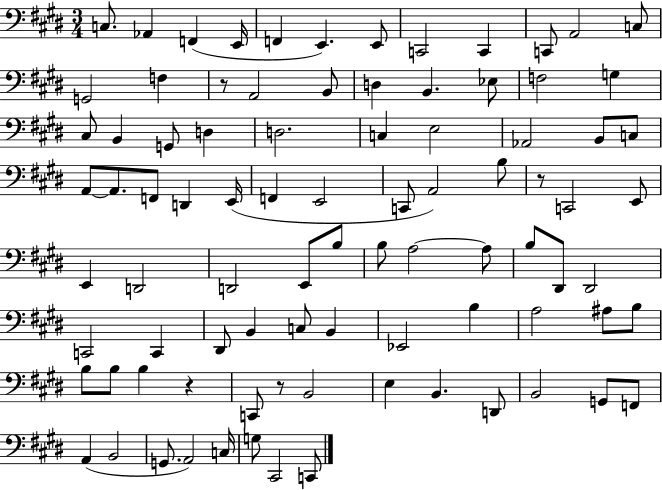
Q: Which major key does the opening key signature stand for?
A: E major